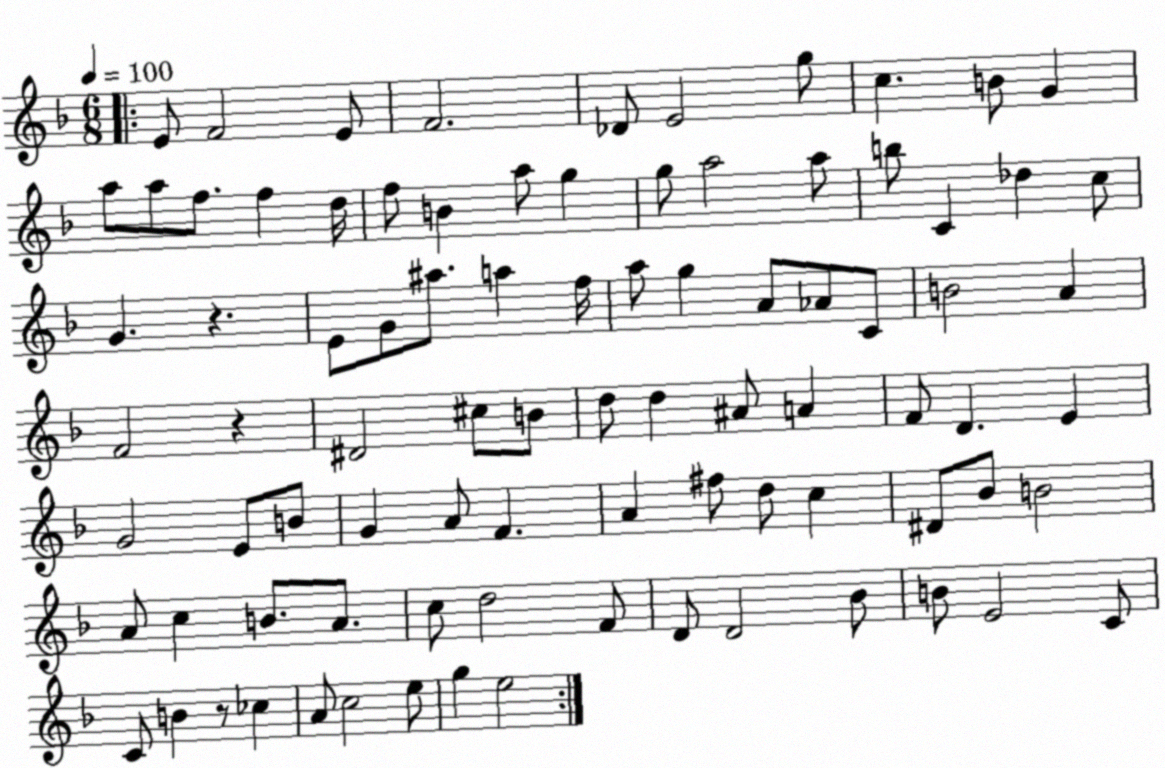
X:1
T:
M:6/8
L:1/8
Q:1/4=100
K:F
|: E F4 E | F6 | _D E4 g | c3 =B G2 |
a a f3/2 f2 d/2 | f =B2 a g2 | g a4 a | =b C2 _d2 c |
G3 z3 | E G ^a3/2 =a2 f/2 | a g2 A _A C | =B4 A2 |
F4 z2 | ^D4 ^c =B | d d2 ^A =A2 | F D3 E2 |
G4 E =B | G2 A F3 | A2 ^f d c2 | ^D B =B4 |
A c2 =B3/2 A3/2 | c d4 F | D D4 B | =B E4 C |
C =B2 z _c2 | A c4 e | g2 e4 :|